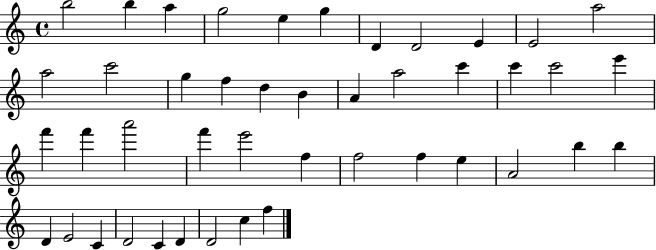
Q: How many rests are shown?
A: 0